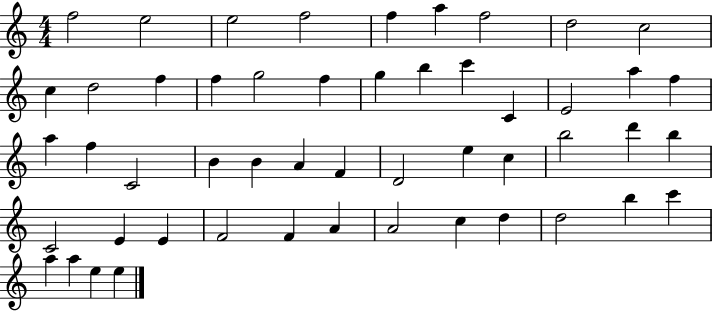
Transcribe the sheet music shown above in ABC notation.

X:1
T:
M:4/4
L:1/8
K:C
f4 e4 | e4 f4 | f2 a2 f4 | d4 c4 |
c2 d4 f2 | f2 g4 f2 | g2 b2 c'2 C2 | E4 a2 f2 |
a2 f2 C4 | B2 B2 A2 F2 | D4 e2 c2 | b4 d'2 b2 |
C4 E2 E2 | F4 F2 A2 | A4 c2 d2 | d4 b2 c'2 |
a2 a2 e2 e2 |]